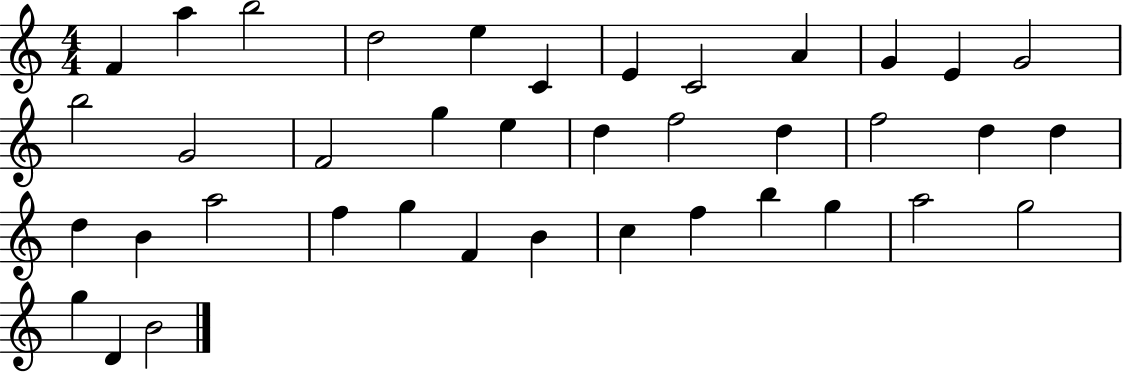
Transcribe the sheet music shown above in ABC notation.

X:1
T:
M:4/4
L:1/8
K:C
F2 a2 b4 | d4 e2 C2 | E2 C4 A2 | G2 E2 G4 |
b4 G4 | F4 g2 e2 | d2 f4 d2 | f4 d2 d2 |
d2 B2 a4 | f2 g2 F2 B2 | c2 f2 b2 g2 | a4 g4 |
g2 D2 B4 |]